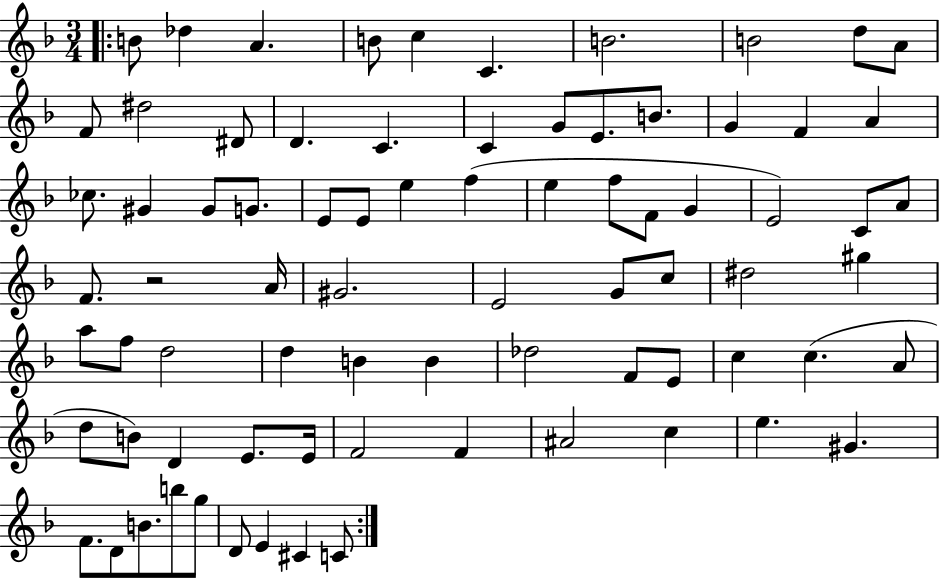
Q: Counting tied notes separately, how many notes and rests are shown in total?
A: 78